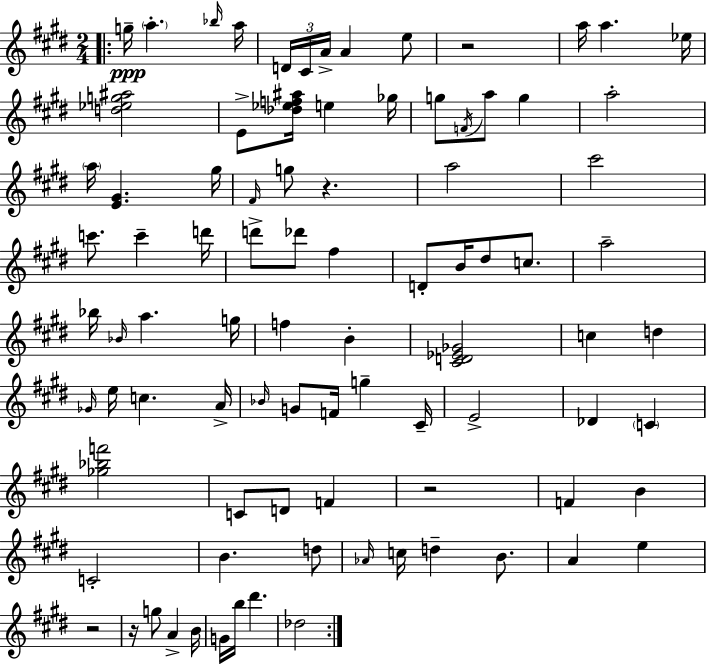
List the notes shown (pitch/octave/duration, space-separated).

G5/s A5/q. {Bb5/s} A5/s 3(D4/s C#4/s A4/s) A4/q E5/e R/h A5/s A5/q. Eb5/s [D5,Eb5,G5,A#5]/h E4/e [Db5,Eb5,F5,A#5]/s E5/q Gb5/s G5/e {F4/s} A5/e G5/q A5/h A5/s [E4,G#4]/q. G#5/s {F#4/s} G5/e R/q. A5/h C#6/h C6/e. C6/q D6/s D6/e Db6/e F#5/q D4/e B4/s D#5/e C5/e. A5/h Bb5/s {Bb4/s} A5/q. G5/s F5/q B4/q [C#4,D4,Eb4,Gb4]/h C5/q D5/q {Gb4/s} E5/s C5/q. A4/s {Bb4/s} G4/e F4/s G5/q C#4/s E4/h Db4/q C4/q [Gb5,Bb5,F6]/h C4/e D4/e F4/q R/h F4/q B4/q C4/h B4/q. D5/e {Ab4/s} C5/s D5/q B4/e. A4/q E5/q R/h R/s G5/e A4/q B4/s G4/s B5/s D#6/q. Db5/h